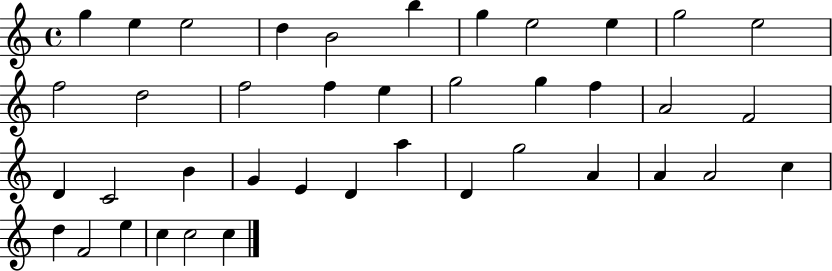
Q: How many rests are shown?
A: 0